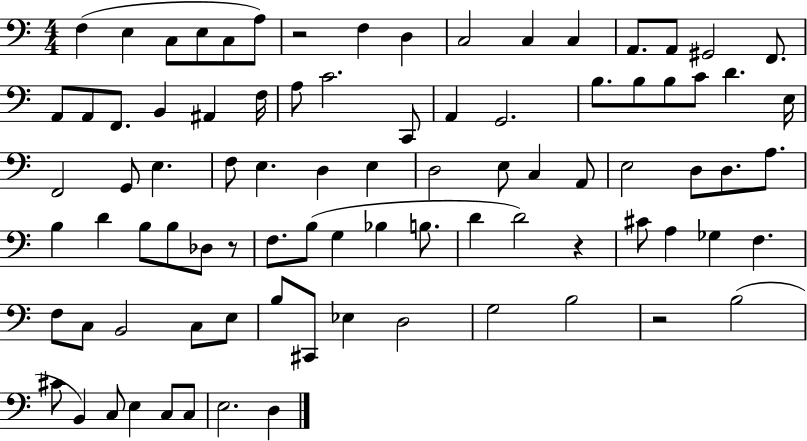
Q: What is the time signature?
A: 4/4